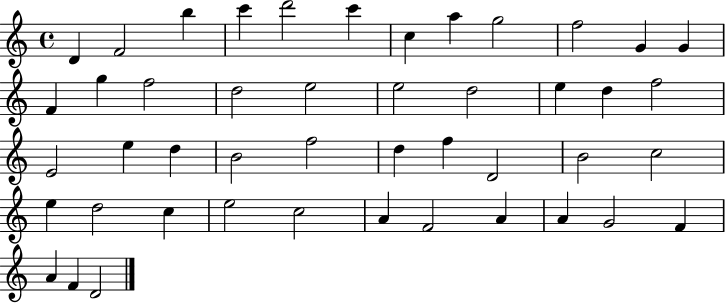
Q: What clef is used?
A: treble